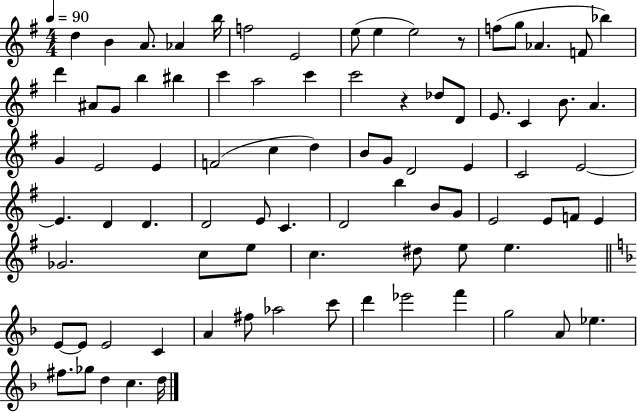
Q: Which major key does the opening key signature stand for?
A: G major